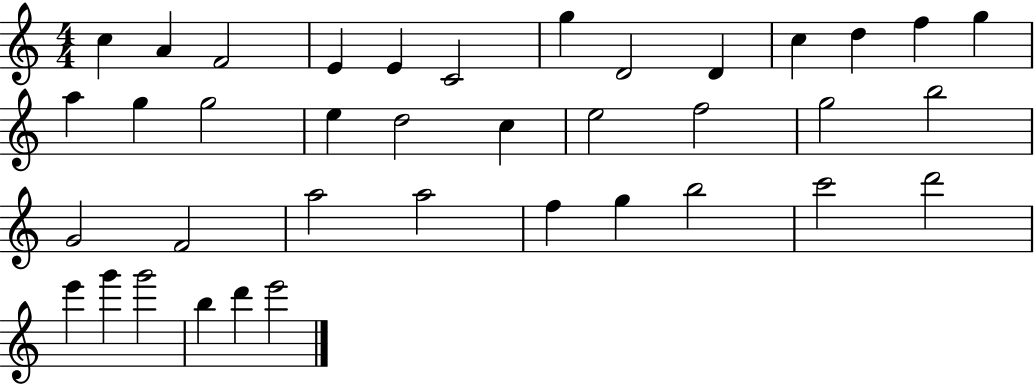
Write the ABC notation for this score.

X:1
T:
M:4/4
L:1/8
K:C
c2 A2 F4 | E2 E2 C4 | g2 D4 D2 | c2 d2 f2 g2 |
a2 g2 g4 | e2 d4 c2 | e4 f4 | g4 b4 |
G4 F4 | a4 a4 | f2 g2 b4 | c'4 d'4 |
e'2 g'2 g'4 | b2 d'2 e'4 |]